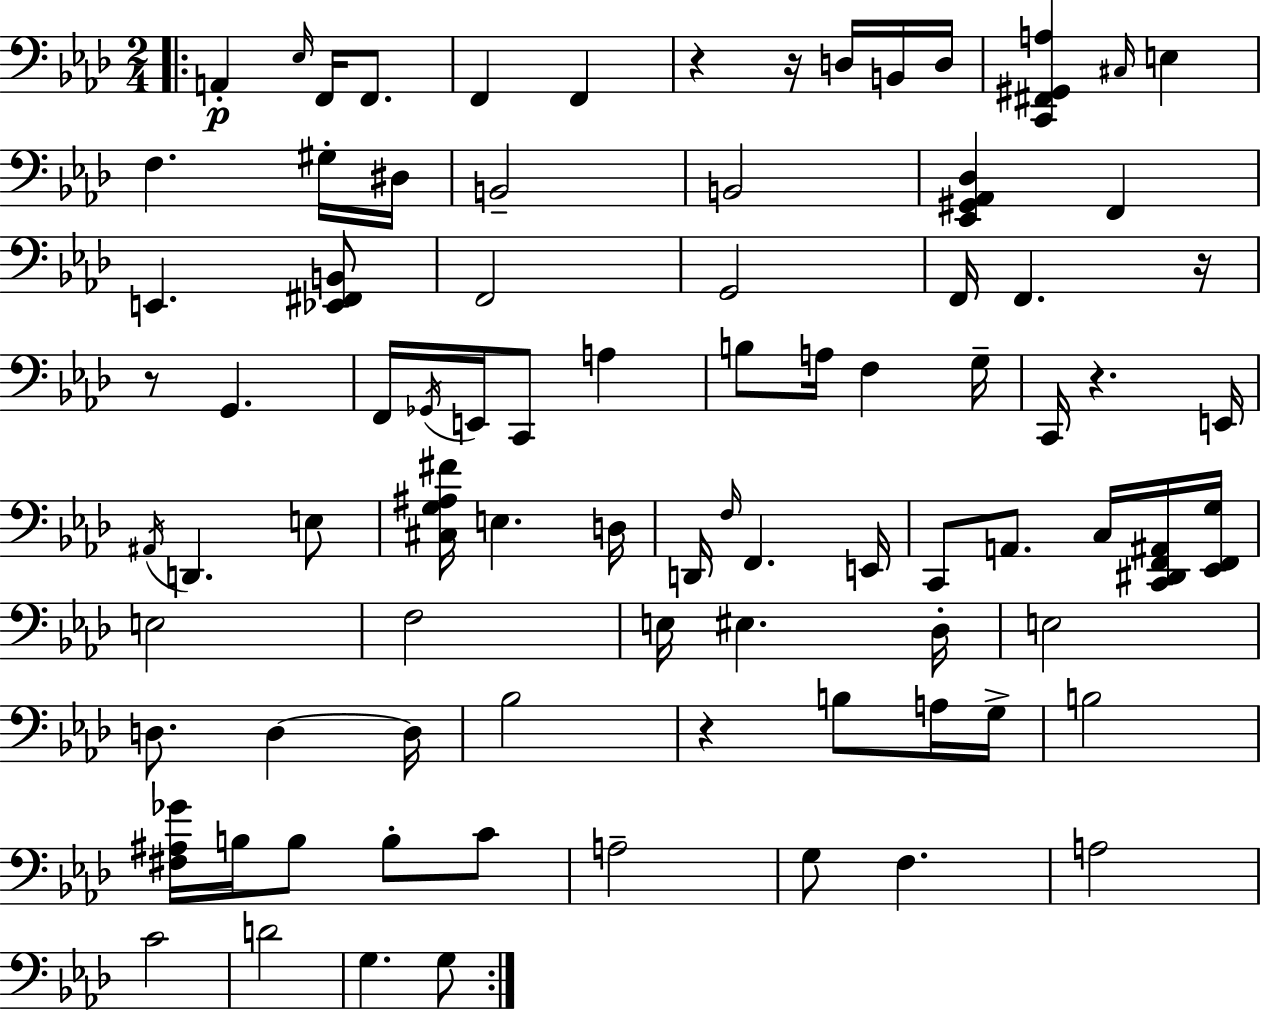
A2/q {Eb3/s} F2/s F2/e. F2/q F2/q R/q R/s D3/s B2/s D3/s [C2,F#2,G#2,A3]/q {C#3/s} E3/q F3/q. G#3/s D#3/s B2/h B2/h [Eb2,G#2,Ab2,Db3]/q F2/q E2/q. [Eb2,F#2,B2]/e F2/h G2/h F2/s F2/q. R/s R/e G2/q. F2/s {Gb2/s} E2/s C2/e A3/q B3/e A3/s F3/q G3/s C2/s R/q. E2/s {A#2/s} D2/q. E3/e [C#3,G3,A#3,F#4]/s E3/q. D3/s D2/s {F3/s} F2/q. E2/s C2/e A2/e. C3/s [C2,D#2,F2,A#2]/s [Eb2,F2,G3]/s E3/h F3/h E3/s E#3/q. Db3/s E3/h D3/e. D3/q D3/s Bb3/h R/q B3/e A3/s G3/s B3/h [F#3,A#3,Gb4]/s B3/s B3/e B3/e C4/e A3/h G3/e F3/q. A3/h C4/h D4/h G3/q. G3/e